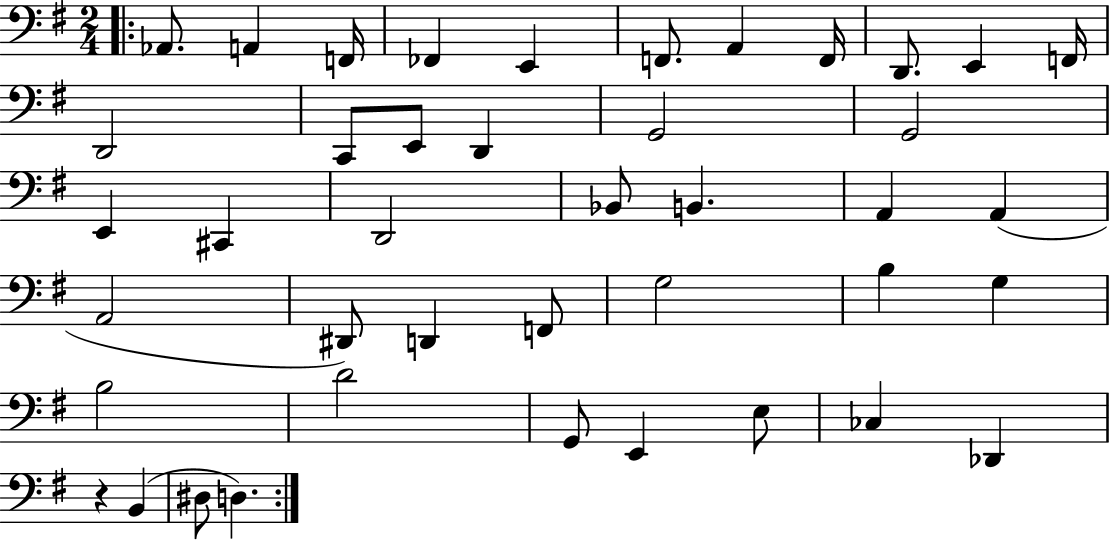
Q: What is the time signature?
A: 2/4